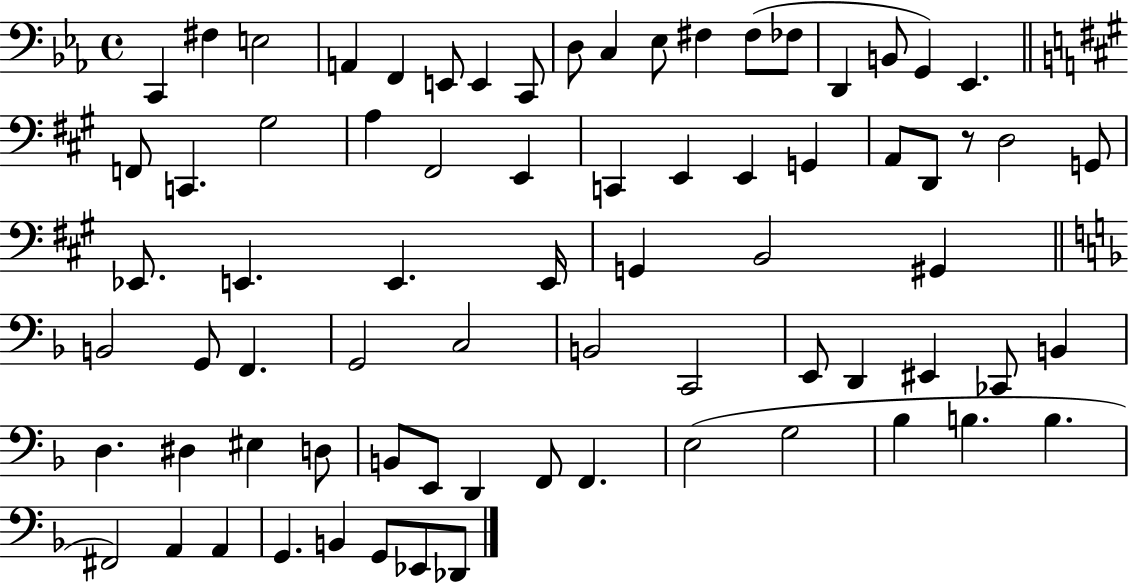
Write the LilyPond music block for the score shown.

{
  \clef bass
  \time 4/4
  \defaultTimeSignature
  \key ees \major
  c,4 fis4 e2 | a,4 f,4 e,8 e,4 c,8 | d8 c4 ees8 fis4 fis8( fes8 | d,4 b,8 g,4) ees,4. | \break \bar "||" \break \key a \major f,8 c,4. gis2 | a4 fis,2 e,4 | c,4 e,4 e,4 g,4 | a,8 d,8 r8 d2 g,8 | \break ees,8. e,4. e,4. e,16 | g,4 b,2 gis,4 | \bar "||" \break \key f \major b,2 g,8 f,4. | g,2 c2 | b,2 c,2 | e,8 d,4 eis,4 ces,8 b,4 | \break d4. dis4 eis4 d8 | b,8 e,8 d,4 f,8 f,4. | e2( g2 | bes4 b4. b4. | \break fis,2) a,4 a,4 | g,4. b,4 g,8 ees,8 des,8 | \bar "|."
}